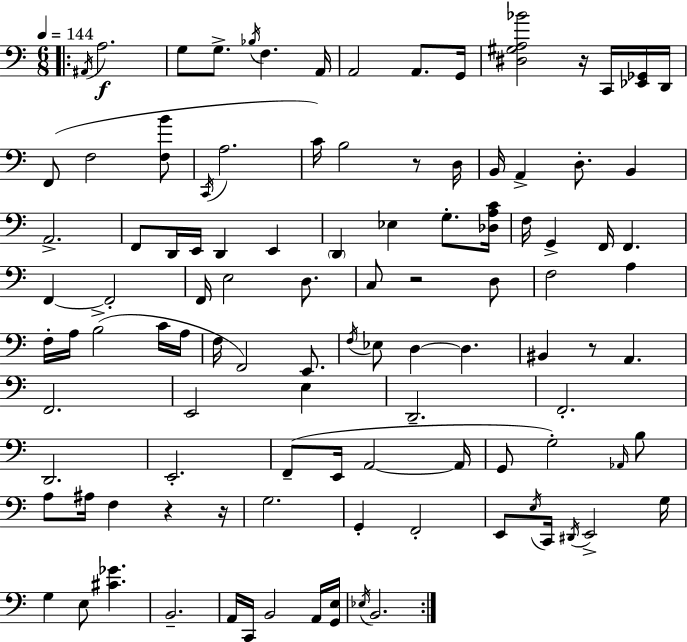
X:1
T:
M:6/8
L:1/8
Q:1/4=144
K:C clef=bass
|: {/^A,,/2} !f!=A,6 | G, !accent!G,3/2 {/_B,/2} F,3 A,,/2 | A,,4 A,,3/2 G,,/2 | [^D,^G,A,_B]4 z/2 C,,/2 [_E,,_G,,]/2 =D,,/2 |
(F,, F,4 [F,B] | {/C,,/2} A,6 | C/2) B,4 z D,/2 | B,,/2 !accent!A,,2 .D,3/2 B,,2 |
!accent!A,,6 | F,, D,,/2 E,,/2 D,,2 E,,2 | D,,2 _E,2 .G,3/2 [_D,A,C]/2 | F,/2 !accent!G,,2 F,,/2 F,,3 |
F,,2- .F,,4 | F,,/2 E,4 D,3/2 | C, z4 D, | F,4 A,2 |
.F,/2 A,/2 (!accent!B,4 C/2 A,/2 | F,/2 F,,4) E,,3/2 | {/F,/2} _E, D,2- D,3 | ^B,,2 z A,,3 |
F,,6 | E,,4 E,2 | !tenuto!D,,6 | .F,,6 |
D,,6 | .E,,6 | (!tenuto!F,, E,,/2 A,,4- A,,/2 | G,, .G,4) {_A,,/2} B, |
A, ^A,/2 F,2 z2 z/2 | G,6 | .G,,2 .F,,4 | E,, {/E,/2} C,,/2 {/^D,,/2} !accent!E,,4 G,/2 |
G,2 E, [^C_G]3 | !tenuto!B,,6 | A,,/2 C,,/2 B,,4 A,,/2 [G,,E,]/2 | {/_E,/2} B,,6 :|